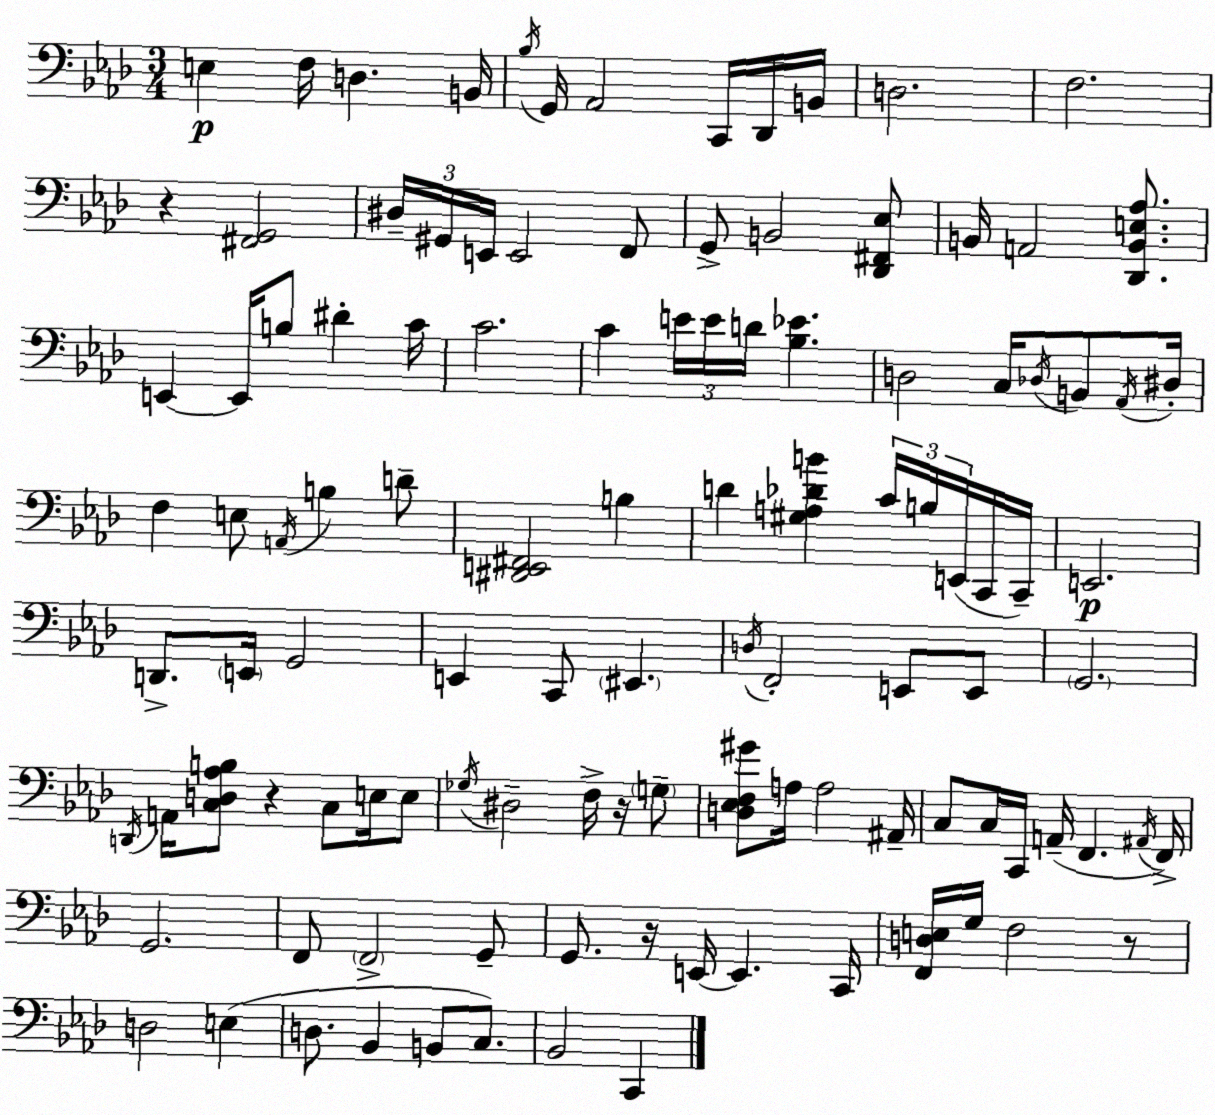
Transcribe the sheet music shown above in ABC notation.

X:1
T:
M:3/4
L:1/8
K:Ab clef=bass
!p!=E,2 F,/2 =D,3 =B,,/2 | {/B,/2} G,,/2 A,,4 C,,/2 D,,/2 =B,,/2 | =D,6 | F,6 |
z2 [^F,,G,,]4 | (3!tenuto!^D,/2 ^G,,/2 =E,,/2 =E,,4 F,, | !accent!G,, =B,,4 [D,,^F,,E,] | =B,,/2 =A,,4 [D,,=B,,=E,_A,]3/2 |
=E,,2- =E,,/2 =B, .^D2 C/2 | C6 | C2 (3=E/2 =E/2 =D/2 [B,_E]3 | =D,4 C,/2 {/_D,/2} =B,, {/A,,/2} .^D,/2 |
F,2 =E, {/=A,,/2} =B,2 !tenuto!=D | [^D,,=E,,^F,,]4 =B,2 | =D2 [^G,=A,_D=B]2 (3C/2 =B,/2 (=E,,/2 C,,/2 !tenuto!C,,/2) | !p!=E,,6 |
!accent!=D,,3/2 =E,,/2 G,,4 | =E,,2 C,, ^E,,3 | {/=D,/2} .F,,4 =E,, =E,, | G,,6 |
{/=D,,/2} =A,,/2 [C,=D,_A,=B,] z2 C, =E,/2 =E, | {/_G,/2} !tenuto!^D,4 !accent!F,/2 z/2 !tenuto!=G, | [=D,E,F,^G] =A,/2 =A,4 !tenuto!^A,,/2 | C, C,/2 C,,/2 (!tenuto!=A,,/2 F,,3 {/^A,,/2} !accent!F,,/2) |
G,,6 | F,, !accent!F,,4 !tenuto!G,, | G,,3/2 z/2 =E,,/2- =E,,3 C,,/2 | [F,,=D,=E,]/2 G,/2 F,4 z |
=D,4 (=E,2 | =D,3/2 B,,2 =B,, C,3/2) | B,,4 C,,2 |]